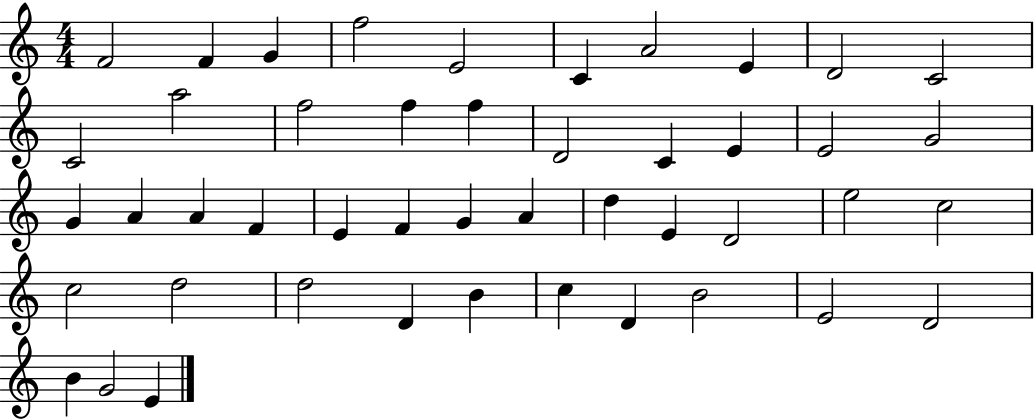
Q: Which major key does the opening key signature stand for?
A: C major